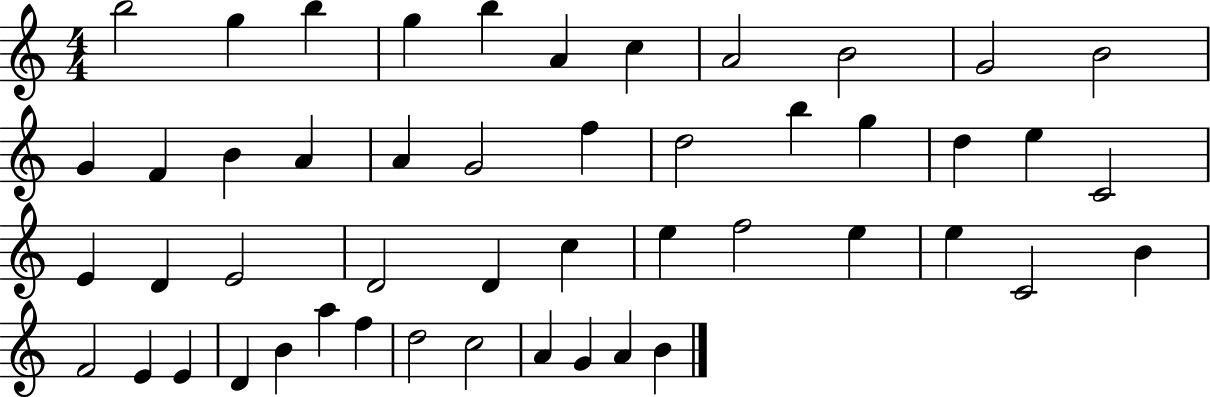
X:1
T:
M:4/4
L:1/8
K:C
b4 g2 b2 | g2 b2 A2 c2 | A4 B4 | G4 B4 |
G2 F2 B2 A2 | A2 G4 f2 | d4 b2 g2 | d2 e2 C4 |
E2 D2 E4 | D4 D2 c2 | e2 f4 e2 | e2 C4 B2 |
F4 E2 E2 | D2 B2 a2 f2 | d4 c4 | A2 G2 A2 B2 |]